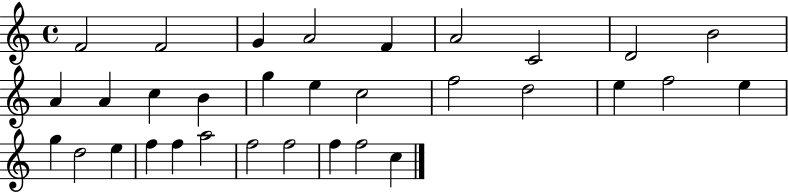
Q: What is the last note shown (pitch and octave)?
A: C5